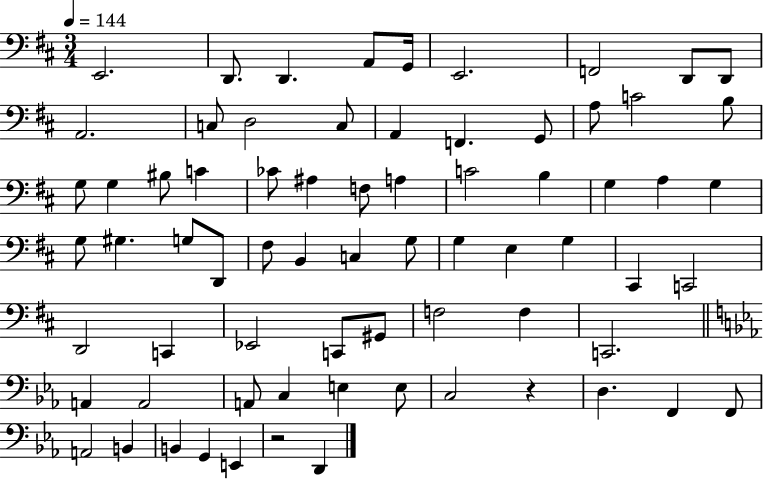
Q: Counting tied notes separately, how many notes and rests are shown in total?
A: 71